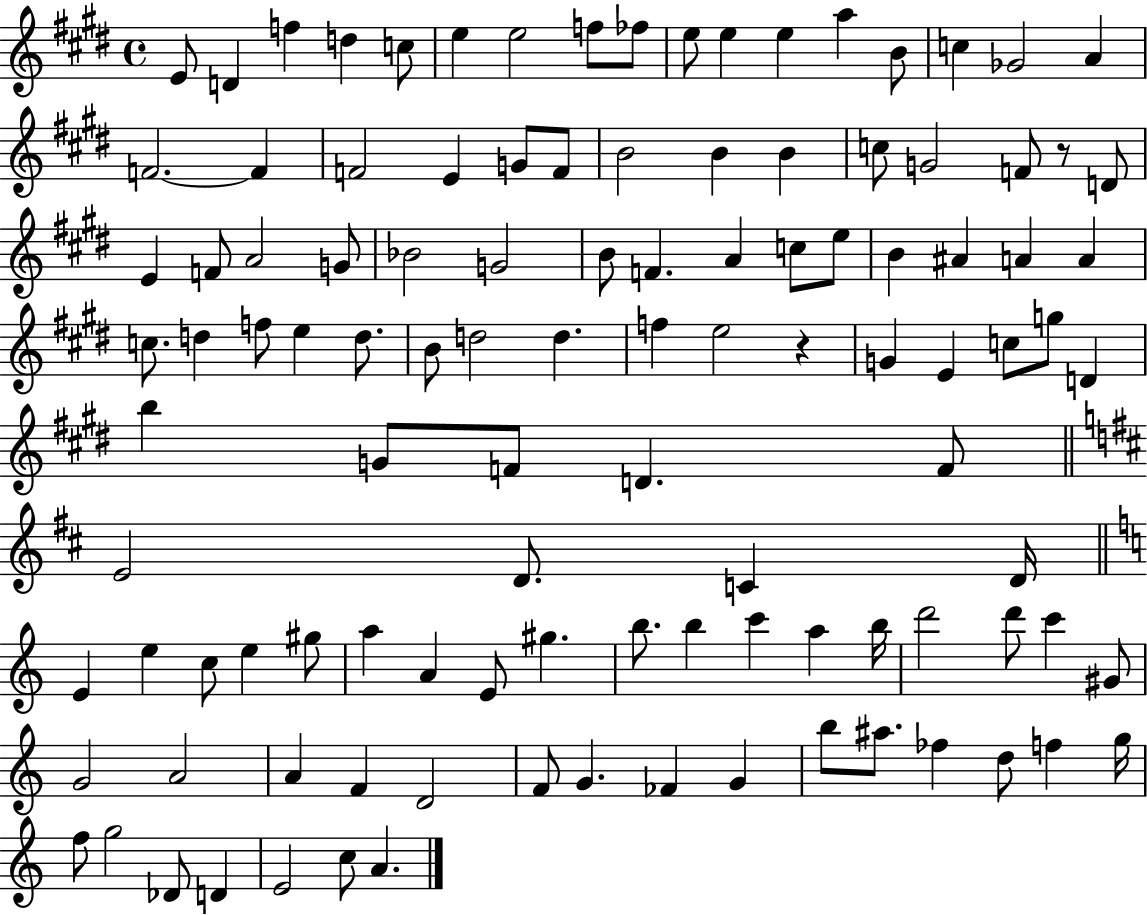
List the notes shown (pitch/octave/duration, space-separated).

E4/e D4/q F5/q D5/q C5/e E5/q E5/h F5/e Fb5/e E5/e E5/q E5/q A5/q B4/e C5/q Gb4/h A4/q F4/h. F4/q F4/h E4/q G4/e F4/e B4/h B4/q B4/q C5/e G4/h F4/e R/e D4/e E4/q F4/e A4/h G4/e Bb4/h G4/h B4/e F4/q. A4/q C5/e E5/e B4/q A#4/q A4/q A4/q C5/e. D5/q F5/e E5/q D5/e. B4/e D5/h D5/q. F5/q E5/h R/q G4/q E4/q C5/e G5/e D4/q B5/q G4/e F4/e D4/q. F4/e E4/h D4/e. C4/q D4/s E4/q E5/q C5/e E5/q G#5/e A5/q A4/q E4/e G#5/q. B5/e. B5/q C6/q A5/q B5/s D6/h D6/e C6/q G#4/e G4/h A4/h A4/q F4/q D4/h F4/e G4/q. Fb4/q G4/q B5/e A#5/e. Fb5/q D5/e F5/q G5/s F5/e G5/h Db4/e D4/q E4/h C5/e A4/q.